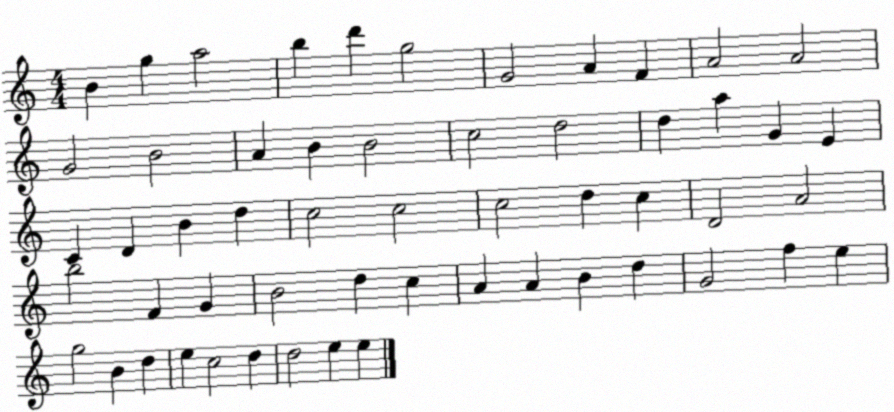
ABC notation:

X:1
T:
M:4/4
L:1/8
K:C
B2 g2 a4 | b2 d'2 g4 | G4 A2 F2 | A4 A4 |
G4 B4 | A2 B2 B4 | c4 d4 | d2 a2 G2 E2 |
C2 D2 B2 d2 | c4 c4 | c4 d2 c2 | D4 A4 |
b4 F2 G2 | B4 d2 c2 | A2 A2 B2 d2 | G4 f2 e2 |
g4 B2 d2 | e2 c4 d2 | d4 e2 e2 |]